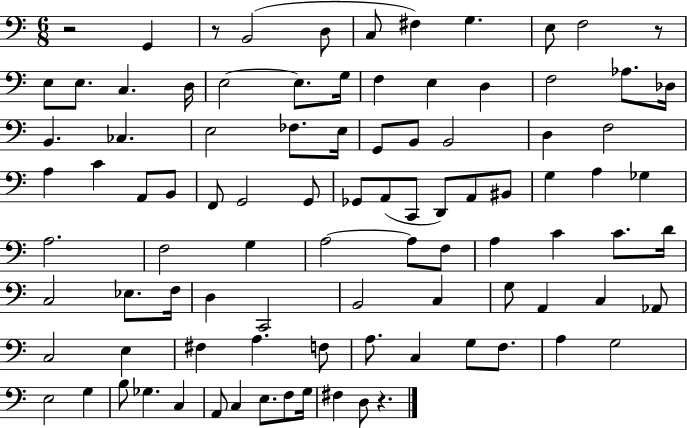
{
  \clef bass
  \numericTimeSignature
  \time 6/8
  \key c \major
  r2 g,4 | r8 b,2( d8 | c8 fis4) g4. | e8 f2 r8 | \break e8 e8. c4. d16 | e2~ e8. g16 | f4 e4 d4 | f2 aes8. des16 | \break b,4. ces4. | e2 fes8. e16 | g,8 b,8 b,2 | d4 f2 | \break a4 c'4 a,8 b,8 | f,8 g,2 g,8 | ges,8 a,8( c,8 d,8) a,8 bis,8 | g4 a4 ges4 | \break a2. | f2 g4 | a2~ a8 f8 | a4 c'4 c'8. d'16 | \break c2 ees8. f16 | d4 c,2 | b,2 c4 | g8 a,4 c4 aes,8 | \break c2 e4 | fis4 a4. f8 | a8. c4 g8 f8. | a4 g2 | \break e2 g4 | b8 ges4. c4 | a,8 c4 e8. f8 g16 | fis4 d8 r4. | \break \bar "|."
}